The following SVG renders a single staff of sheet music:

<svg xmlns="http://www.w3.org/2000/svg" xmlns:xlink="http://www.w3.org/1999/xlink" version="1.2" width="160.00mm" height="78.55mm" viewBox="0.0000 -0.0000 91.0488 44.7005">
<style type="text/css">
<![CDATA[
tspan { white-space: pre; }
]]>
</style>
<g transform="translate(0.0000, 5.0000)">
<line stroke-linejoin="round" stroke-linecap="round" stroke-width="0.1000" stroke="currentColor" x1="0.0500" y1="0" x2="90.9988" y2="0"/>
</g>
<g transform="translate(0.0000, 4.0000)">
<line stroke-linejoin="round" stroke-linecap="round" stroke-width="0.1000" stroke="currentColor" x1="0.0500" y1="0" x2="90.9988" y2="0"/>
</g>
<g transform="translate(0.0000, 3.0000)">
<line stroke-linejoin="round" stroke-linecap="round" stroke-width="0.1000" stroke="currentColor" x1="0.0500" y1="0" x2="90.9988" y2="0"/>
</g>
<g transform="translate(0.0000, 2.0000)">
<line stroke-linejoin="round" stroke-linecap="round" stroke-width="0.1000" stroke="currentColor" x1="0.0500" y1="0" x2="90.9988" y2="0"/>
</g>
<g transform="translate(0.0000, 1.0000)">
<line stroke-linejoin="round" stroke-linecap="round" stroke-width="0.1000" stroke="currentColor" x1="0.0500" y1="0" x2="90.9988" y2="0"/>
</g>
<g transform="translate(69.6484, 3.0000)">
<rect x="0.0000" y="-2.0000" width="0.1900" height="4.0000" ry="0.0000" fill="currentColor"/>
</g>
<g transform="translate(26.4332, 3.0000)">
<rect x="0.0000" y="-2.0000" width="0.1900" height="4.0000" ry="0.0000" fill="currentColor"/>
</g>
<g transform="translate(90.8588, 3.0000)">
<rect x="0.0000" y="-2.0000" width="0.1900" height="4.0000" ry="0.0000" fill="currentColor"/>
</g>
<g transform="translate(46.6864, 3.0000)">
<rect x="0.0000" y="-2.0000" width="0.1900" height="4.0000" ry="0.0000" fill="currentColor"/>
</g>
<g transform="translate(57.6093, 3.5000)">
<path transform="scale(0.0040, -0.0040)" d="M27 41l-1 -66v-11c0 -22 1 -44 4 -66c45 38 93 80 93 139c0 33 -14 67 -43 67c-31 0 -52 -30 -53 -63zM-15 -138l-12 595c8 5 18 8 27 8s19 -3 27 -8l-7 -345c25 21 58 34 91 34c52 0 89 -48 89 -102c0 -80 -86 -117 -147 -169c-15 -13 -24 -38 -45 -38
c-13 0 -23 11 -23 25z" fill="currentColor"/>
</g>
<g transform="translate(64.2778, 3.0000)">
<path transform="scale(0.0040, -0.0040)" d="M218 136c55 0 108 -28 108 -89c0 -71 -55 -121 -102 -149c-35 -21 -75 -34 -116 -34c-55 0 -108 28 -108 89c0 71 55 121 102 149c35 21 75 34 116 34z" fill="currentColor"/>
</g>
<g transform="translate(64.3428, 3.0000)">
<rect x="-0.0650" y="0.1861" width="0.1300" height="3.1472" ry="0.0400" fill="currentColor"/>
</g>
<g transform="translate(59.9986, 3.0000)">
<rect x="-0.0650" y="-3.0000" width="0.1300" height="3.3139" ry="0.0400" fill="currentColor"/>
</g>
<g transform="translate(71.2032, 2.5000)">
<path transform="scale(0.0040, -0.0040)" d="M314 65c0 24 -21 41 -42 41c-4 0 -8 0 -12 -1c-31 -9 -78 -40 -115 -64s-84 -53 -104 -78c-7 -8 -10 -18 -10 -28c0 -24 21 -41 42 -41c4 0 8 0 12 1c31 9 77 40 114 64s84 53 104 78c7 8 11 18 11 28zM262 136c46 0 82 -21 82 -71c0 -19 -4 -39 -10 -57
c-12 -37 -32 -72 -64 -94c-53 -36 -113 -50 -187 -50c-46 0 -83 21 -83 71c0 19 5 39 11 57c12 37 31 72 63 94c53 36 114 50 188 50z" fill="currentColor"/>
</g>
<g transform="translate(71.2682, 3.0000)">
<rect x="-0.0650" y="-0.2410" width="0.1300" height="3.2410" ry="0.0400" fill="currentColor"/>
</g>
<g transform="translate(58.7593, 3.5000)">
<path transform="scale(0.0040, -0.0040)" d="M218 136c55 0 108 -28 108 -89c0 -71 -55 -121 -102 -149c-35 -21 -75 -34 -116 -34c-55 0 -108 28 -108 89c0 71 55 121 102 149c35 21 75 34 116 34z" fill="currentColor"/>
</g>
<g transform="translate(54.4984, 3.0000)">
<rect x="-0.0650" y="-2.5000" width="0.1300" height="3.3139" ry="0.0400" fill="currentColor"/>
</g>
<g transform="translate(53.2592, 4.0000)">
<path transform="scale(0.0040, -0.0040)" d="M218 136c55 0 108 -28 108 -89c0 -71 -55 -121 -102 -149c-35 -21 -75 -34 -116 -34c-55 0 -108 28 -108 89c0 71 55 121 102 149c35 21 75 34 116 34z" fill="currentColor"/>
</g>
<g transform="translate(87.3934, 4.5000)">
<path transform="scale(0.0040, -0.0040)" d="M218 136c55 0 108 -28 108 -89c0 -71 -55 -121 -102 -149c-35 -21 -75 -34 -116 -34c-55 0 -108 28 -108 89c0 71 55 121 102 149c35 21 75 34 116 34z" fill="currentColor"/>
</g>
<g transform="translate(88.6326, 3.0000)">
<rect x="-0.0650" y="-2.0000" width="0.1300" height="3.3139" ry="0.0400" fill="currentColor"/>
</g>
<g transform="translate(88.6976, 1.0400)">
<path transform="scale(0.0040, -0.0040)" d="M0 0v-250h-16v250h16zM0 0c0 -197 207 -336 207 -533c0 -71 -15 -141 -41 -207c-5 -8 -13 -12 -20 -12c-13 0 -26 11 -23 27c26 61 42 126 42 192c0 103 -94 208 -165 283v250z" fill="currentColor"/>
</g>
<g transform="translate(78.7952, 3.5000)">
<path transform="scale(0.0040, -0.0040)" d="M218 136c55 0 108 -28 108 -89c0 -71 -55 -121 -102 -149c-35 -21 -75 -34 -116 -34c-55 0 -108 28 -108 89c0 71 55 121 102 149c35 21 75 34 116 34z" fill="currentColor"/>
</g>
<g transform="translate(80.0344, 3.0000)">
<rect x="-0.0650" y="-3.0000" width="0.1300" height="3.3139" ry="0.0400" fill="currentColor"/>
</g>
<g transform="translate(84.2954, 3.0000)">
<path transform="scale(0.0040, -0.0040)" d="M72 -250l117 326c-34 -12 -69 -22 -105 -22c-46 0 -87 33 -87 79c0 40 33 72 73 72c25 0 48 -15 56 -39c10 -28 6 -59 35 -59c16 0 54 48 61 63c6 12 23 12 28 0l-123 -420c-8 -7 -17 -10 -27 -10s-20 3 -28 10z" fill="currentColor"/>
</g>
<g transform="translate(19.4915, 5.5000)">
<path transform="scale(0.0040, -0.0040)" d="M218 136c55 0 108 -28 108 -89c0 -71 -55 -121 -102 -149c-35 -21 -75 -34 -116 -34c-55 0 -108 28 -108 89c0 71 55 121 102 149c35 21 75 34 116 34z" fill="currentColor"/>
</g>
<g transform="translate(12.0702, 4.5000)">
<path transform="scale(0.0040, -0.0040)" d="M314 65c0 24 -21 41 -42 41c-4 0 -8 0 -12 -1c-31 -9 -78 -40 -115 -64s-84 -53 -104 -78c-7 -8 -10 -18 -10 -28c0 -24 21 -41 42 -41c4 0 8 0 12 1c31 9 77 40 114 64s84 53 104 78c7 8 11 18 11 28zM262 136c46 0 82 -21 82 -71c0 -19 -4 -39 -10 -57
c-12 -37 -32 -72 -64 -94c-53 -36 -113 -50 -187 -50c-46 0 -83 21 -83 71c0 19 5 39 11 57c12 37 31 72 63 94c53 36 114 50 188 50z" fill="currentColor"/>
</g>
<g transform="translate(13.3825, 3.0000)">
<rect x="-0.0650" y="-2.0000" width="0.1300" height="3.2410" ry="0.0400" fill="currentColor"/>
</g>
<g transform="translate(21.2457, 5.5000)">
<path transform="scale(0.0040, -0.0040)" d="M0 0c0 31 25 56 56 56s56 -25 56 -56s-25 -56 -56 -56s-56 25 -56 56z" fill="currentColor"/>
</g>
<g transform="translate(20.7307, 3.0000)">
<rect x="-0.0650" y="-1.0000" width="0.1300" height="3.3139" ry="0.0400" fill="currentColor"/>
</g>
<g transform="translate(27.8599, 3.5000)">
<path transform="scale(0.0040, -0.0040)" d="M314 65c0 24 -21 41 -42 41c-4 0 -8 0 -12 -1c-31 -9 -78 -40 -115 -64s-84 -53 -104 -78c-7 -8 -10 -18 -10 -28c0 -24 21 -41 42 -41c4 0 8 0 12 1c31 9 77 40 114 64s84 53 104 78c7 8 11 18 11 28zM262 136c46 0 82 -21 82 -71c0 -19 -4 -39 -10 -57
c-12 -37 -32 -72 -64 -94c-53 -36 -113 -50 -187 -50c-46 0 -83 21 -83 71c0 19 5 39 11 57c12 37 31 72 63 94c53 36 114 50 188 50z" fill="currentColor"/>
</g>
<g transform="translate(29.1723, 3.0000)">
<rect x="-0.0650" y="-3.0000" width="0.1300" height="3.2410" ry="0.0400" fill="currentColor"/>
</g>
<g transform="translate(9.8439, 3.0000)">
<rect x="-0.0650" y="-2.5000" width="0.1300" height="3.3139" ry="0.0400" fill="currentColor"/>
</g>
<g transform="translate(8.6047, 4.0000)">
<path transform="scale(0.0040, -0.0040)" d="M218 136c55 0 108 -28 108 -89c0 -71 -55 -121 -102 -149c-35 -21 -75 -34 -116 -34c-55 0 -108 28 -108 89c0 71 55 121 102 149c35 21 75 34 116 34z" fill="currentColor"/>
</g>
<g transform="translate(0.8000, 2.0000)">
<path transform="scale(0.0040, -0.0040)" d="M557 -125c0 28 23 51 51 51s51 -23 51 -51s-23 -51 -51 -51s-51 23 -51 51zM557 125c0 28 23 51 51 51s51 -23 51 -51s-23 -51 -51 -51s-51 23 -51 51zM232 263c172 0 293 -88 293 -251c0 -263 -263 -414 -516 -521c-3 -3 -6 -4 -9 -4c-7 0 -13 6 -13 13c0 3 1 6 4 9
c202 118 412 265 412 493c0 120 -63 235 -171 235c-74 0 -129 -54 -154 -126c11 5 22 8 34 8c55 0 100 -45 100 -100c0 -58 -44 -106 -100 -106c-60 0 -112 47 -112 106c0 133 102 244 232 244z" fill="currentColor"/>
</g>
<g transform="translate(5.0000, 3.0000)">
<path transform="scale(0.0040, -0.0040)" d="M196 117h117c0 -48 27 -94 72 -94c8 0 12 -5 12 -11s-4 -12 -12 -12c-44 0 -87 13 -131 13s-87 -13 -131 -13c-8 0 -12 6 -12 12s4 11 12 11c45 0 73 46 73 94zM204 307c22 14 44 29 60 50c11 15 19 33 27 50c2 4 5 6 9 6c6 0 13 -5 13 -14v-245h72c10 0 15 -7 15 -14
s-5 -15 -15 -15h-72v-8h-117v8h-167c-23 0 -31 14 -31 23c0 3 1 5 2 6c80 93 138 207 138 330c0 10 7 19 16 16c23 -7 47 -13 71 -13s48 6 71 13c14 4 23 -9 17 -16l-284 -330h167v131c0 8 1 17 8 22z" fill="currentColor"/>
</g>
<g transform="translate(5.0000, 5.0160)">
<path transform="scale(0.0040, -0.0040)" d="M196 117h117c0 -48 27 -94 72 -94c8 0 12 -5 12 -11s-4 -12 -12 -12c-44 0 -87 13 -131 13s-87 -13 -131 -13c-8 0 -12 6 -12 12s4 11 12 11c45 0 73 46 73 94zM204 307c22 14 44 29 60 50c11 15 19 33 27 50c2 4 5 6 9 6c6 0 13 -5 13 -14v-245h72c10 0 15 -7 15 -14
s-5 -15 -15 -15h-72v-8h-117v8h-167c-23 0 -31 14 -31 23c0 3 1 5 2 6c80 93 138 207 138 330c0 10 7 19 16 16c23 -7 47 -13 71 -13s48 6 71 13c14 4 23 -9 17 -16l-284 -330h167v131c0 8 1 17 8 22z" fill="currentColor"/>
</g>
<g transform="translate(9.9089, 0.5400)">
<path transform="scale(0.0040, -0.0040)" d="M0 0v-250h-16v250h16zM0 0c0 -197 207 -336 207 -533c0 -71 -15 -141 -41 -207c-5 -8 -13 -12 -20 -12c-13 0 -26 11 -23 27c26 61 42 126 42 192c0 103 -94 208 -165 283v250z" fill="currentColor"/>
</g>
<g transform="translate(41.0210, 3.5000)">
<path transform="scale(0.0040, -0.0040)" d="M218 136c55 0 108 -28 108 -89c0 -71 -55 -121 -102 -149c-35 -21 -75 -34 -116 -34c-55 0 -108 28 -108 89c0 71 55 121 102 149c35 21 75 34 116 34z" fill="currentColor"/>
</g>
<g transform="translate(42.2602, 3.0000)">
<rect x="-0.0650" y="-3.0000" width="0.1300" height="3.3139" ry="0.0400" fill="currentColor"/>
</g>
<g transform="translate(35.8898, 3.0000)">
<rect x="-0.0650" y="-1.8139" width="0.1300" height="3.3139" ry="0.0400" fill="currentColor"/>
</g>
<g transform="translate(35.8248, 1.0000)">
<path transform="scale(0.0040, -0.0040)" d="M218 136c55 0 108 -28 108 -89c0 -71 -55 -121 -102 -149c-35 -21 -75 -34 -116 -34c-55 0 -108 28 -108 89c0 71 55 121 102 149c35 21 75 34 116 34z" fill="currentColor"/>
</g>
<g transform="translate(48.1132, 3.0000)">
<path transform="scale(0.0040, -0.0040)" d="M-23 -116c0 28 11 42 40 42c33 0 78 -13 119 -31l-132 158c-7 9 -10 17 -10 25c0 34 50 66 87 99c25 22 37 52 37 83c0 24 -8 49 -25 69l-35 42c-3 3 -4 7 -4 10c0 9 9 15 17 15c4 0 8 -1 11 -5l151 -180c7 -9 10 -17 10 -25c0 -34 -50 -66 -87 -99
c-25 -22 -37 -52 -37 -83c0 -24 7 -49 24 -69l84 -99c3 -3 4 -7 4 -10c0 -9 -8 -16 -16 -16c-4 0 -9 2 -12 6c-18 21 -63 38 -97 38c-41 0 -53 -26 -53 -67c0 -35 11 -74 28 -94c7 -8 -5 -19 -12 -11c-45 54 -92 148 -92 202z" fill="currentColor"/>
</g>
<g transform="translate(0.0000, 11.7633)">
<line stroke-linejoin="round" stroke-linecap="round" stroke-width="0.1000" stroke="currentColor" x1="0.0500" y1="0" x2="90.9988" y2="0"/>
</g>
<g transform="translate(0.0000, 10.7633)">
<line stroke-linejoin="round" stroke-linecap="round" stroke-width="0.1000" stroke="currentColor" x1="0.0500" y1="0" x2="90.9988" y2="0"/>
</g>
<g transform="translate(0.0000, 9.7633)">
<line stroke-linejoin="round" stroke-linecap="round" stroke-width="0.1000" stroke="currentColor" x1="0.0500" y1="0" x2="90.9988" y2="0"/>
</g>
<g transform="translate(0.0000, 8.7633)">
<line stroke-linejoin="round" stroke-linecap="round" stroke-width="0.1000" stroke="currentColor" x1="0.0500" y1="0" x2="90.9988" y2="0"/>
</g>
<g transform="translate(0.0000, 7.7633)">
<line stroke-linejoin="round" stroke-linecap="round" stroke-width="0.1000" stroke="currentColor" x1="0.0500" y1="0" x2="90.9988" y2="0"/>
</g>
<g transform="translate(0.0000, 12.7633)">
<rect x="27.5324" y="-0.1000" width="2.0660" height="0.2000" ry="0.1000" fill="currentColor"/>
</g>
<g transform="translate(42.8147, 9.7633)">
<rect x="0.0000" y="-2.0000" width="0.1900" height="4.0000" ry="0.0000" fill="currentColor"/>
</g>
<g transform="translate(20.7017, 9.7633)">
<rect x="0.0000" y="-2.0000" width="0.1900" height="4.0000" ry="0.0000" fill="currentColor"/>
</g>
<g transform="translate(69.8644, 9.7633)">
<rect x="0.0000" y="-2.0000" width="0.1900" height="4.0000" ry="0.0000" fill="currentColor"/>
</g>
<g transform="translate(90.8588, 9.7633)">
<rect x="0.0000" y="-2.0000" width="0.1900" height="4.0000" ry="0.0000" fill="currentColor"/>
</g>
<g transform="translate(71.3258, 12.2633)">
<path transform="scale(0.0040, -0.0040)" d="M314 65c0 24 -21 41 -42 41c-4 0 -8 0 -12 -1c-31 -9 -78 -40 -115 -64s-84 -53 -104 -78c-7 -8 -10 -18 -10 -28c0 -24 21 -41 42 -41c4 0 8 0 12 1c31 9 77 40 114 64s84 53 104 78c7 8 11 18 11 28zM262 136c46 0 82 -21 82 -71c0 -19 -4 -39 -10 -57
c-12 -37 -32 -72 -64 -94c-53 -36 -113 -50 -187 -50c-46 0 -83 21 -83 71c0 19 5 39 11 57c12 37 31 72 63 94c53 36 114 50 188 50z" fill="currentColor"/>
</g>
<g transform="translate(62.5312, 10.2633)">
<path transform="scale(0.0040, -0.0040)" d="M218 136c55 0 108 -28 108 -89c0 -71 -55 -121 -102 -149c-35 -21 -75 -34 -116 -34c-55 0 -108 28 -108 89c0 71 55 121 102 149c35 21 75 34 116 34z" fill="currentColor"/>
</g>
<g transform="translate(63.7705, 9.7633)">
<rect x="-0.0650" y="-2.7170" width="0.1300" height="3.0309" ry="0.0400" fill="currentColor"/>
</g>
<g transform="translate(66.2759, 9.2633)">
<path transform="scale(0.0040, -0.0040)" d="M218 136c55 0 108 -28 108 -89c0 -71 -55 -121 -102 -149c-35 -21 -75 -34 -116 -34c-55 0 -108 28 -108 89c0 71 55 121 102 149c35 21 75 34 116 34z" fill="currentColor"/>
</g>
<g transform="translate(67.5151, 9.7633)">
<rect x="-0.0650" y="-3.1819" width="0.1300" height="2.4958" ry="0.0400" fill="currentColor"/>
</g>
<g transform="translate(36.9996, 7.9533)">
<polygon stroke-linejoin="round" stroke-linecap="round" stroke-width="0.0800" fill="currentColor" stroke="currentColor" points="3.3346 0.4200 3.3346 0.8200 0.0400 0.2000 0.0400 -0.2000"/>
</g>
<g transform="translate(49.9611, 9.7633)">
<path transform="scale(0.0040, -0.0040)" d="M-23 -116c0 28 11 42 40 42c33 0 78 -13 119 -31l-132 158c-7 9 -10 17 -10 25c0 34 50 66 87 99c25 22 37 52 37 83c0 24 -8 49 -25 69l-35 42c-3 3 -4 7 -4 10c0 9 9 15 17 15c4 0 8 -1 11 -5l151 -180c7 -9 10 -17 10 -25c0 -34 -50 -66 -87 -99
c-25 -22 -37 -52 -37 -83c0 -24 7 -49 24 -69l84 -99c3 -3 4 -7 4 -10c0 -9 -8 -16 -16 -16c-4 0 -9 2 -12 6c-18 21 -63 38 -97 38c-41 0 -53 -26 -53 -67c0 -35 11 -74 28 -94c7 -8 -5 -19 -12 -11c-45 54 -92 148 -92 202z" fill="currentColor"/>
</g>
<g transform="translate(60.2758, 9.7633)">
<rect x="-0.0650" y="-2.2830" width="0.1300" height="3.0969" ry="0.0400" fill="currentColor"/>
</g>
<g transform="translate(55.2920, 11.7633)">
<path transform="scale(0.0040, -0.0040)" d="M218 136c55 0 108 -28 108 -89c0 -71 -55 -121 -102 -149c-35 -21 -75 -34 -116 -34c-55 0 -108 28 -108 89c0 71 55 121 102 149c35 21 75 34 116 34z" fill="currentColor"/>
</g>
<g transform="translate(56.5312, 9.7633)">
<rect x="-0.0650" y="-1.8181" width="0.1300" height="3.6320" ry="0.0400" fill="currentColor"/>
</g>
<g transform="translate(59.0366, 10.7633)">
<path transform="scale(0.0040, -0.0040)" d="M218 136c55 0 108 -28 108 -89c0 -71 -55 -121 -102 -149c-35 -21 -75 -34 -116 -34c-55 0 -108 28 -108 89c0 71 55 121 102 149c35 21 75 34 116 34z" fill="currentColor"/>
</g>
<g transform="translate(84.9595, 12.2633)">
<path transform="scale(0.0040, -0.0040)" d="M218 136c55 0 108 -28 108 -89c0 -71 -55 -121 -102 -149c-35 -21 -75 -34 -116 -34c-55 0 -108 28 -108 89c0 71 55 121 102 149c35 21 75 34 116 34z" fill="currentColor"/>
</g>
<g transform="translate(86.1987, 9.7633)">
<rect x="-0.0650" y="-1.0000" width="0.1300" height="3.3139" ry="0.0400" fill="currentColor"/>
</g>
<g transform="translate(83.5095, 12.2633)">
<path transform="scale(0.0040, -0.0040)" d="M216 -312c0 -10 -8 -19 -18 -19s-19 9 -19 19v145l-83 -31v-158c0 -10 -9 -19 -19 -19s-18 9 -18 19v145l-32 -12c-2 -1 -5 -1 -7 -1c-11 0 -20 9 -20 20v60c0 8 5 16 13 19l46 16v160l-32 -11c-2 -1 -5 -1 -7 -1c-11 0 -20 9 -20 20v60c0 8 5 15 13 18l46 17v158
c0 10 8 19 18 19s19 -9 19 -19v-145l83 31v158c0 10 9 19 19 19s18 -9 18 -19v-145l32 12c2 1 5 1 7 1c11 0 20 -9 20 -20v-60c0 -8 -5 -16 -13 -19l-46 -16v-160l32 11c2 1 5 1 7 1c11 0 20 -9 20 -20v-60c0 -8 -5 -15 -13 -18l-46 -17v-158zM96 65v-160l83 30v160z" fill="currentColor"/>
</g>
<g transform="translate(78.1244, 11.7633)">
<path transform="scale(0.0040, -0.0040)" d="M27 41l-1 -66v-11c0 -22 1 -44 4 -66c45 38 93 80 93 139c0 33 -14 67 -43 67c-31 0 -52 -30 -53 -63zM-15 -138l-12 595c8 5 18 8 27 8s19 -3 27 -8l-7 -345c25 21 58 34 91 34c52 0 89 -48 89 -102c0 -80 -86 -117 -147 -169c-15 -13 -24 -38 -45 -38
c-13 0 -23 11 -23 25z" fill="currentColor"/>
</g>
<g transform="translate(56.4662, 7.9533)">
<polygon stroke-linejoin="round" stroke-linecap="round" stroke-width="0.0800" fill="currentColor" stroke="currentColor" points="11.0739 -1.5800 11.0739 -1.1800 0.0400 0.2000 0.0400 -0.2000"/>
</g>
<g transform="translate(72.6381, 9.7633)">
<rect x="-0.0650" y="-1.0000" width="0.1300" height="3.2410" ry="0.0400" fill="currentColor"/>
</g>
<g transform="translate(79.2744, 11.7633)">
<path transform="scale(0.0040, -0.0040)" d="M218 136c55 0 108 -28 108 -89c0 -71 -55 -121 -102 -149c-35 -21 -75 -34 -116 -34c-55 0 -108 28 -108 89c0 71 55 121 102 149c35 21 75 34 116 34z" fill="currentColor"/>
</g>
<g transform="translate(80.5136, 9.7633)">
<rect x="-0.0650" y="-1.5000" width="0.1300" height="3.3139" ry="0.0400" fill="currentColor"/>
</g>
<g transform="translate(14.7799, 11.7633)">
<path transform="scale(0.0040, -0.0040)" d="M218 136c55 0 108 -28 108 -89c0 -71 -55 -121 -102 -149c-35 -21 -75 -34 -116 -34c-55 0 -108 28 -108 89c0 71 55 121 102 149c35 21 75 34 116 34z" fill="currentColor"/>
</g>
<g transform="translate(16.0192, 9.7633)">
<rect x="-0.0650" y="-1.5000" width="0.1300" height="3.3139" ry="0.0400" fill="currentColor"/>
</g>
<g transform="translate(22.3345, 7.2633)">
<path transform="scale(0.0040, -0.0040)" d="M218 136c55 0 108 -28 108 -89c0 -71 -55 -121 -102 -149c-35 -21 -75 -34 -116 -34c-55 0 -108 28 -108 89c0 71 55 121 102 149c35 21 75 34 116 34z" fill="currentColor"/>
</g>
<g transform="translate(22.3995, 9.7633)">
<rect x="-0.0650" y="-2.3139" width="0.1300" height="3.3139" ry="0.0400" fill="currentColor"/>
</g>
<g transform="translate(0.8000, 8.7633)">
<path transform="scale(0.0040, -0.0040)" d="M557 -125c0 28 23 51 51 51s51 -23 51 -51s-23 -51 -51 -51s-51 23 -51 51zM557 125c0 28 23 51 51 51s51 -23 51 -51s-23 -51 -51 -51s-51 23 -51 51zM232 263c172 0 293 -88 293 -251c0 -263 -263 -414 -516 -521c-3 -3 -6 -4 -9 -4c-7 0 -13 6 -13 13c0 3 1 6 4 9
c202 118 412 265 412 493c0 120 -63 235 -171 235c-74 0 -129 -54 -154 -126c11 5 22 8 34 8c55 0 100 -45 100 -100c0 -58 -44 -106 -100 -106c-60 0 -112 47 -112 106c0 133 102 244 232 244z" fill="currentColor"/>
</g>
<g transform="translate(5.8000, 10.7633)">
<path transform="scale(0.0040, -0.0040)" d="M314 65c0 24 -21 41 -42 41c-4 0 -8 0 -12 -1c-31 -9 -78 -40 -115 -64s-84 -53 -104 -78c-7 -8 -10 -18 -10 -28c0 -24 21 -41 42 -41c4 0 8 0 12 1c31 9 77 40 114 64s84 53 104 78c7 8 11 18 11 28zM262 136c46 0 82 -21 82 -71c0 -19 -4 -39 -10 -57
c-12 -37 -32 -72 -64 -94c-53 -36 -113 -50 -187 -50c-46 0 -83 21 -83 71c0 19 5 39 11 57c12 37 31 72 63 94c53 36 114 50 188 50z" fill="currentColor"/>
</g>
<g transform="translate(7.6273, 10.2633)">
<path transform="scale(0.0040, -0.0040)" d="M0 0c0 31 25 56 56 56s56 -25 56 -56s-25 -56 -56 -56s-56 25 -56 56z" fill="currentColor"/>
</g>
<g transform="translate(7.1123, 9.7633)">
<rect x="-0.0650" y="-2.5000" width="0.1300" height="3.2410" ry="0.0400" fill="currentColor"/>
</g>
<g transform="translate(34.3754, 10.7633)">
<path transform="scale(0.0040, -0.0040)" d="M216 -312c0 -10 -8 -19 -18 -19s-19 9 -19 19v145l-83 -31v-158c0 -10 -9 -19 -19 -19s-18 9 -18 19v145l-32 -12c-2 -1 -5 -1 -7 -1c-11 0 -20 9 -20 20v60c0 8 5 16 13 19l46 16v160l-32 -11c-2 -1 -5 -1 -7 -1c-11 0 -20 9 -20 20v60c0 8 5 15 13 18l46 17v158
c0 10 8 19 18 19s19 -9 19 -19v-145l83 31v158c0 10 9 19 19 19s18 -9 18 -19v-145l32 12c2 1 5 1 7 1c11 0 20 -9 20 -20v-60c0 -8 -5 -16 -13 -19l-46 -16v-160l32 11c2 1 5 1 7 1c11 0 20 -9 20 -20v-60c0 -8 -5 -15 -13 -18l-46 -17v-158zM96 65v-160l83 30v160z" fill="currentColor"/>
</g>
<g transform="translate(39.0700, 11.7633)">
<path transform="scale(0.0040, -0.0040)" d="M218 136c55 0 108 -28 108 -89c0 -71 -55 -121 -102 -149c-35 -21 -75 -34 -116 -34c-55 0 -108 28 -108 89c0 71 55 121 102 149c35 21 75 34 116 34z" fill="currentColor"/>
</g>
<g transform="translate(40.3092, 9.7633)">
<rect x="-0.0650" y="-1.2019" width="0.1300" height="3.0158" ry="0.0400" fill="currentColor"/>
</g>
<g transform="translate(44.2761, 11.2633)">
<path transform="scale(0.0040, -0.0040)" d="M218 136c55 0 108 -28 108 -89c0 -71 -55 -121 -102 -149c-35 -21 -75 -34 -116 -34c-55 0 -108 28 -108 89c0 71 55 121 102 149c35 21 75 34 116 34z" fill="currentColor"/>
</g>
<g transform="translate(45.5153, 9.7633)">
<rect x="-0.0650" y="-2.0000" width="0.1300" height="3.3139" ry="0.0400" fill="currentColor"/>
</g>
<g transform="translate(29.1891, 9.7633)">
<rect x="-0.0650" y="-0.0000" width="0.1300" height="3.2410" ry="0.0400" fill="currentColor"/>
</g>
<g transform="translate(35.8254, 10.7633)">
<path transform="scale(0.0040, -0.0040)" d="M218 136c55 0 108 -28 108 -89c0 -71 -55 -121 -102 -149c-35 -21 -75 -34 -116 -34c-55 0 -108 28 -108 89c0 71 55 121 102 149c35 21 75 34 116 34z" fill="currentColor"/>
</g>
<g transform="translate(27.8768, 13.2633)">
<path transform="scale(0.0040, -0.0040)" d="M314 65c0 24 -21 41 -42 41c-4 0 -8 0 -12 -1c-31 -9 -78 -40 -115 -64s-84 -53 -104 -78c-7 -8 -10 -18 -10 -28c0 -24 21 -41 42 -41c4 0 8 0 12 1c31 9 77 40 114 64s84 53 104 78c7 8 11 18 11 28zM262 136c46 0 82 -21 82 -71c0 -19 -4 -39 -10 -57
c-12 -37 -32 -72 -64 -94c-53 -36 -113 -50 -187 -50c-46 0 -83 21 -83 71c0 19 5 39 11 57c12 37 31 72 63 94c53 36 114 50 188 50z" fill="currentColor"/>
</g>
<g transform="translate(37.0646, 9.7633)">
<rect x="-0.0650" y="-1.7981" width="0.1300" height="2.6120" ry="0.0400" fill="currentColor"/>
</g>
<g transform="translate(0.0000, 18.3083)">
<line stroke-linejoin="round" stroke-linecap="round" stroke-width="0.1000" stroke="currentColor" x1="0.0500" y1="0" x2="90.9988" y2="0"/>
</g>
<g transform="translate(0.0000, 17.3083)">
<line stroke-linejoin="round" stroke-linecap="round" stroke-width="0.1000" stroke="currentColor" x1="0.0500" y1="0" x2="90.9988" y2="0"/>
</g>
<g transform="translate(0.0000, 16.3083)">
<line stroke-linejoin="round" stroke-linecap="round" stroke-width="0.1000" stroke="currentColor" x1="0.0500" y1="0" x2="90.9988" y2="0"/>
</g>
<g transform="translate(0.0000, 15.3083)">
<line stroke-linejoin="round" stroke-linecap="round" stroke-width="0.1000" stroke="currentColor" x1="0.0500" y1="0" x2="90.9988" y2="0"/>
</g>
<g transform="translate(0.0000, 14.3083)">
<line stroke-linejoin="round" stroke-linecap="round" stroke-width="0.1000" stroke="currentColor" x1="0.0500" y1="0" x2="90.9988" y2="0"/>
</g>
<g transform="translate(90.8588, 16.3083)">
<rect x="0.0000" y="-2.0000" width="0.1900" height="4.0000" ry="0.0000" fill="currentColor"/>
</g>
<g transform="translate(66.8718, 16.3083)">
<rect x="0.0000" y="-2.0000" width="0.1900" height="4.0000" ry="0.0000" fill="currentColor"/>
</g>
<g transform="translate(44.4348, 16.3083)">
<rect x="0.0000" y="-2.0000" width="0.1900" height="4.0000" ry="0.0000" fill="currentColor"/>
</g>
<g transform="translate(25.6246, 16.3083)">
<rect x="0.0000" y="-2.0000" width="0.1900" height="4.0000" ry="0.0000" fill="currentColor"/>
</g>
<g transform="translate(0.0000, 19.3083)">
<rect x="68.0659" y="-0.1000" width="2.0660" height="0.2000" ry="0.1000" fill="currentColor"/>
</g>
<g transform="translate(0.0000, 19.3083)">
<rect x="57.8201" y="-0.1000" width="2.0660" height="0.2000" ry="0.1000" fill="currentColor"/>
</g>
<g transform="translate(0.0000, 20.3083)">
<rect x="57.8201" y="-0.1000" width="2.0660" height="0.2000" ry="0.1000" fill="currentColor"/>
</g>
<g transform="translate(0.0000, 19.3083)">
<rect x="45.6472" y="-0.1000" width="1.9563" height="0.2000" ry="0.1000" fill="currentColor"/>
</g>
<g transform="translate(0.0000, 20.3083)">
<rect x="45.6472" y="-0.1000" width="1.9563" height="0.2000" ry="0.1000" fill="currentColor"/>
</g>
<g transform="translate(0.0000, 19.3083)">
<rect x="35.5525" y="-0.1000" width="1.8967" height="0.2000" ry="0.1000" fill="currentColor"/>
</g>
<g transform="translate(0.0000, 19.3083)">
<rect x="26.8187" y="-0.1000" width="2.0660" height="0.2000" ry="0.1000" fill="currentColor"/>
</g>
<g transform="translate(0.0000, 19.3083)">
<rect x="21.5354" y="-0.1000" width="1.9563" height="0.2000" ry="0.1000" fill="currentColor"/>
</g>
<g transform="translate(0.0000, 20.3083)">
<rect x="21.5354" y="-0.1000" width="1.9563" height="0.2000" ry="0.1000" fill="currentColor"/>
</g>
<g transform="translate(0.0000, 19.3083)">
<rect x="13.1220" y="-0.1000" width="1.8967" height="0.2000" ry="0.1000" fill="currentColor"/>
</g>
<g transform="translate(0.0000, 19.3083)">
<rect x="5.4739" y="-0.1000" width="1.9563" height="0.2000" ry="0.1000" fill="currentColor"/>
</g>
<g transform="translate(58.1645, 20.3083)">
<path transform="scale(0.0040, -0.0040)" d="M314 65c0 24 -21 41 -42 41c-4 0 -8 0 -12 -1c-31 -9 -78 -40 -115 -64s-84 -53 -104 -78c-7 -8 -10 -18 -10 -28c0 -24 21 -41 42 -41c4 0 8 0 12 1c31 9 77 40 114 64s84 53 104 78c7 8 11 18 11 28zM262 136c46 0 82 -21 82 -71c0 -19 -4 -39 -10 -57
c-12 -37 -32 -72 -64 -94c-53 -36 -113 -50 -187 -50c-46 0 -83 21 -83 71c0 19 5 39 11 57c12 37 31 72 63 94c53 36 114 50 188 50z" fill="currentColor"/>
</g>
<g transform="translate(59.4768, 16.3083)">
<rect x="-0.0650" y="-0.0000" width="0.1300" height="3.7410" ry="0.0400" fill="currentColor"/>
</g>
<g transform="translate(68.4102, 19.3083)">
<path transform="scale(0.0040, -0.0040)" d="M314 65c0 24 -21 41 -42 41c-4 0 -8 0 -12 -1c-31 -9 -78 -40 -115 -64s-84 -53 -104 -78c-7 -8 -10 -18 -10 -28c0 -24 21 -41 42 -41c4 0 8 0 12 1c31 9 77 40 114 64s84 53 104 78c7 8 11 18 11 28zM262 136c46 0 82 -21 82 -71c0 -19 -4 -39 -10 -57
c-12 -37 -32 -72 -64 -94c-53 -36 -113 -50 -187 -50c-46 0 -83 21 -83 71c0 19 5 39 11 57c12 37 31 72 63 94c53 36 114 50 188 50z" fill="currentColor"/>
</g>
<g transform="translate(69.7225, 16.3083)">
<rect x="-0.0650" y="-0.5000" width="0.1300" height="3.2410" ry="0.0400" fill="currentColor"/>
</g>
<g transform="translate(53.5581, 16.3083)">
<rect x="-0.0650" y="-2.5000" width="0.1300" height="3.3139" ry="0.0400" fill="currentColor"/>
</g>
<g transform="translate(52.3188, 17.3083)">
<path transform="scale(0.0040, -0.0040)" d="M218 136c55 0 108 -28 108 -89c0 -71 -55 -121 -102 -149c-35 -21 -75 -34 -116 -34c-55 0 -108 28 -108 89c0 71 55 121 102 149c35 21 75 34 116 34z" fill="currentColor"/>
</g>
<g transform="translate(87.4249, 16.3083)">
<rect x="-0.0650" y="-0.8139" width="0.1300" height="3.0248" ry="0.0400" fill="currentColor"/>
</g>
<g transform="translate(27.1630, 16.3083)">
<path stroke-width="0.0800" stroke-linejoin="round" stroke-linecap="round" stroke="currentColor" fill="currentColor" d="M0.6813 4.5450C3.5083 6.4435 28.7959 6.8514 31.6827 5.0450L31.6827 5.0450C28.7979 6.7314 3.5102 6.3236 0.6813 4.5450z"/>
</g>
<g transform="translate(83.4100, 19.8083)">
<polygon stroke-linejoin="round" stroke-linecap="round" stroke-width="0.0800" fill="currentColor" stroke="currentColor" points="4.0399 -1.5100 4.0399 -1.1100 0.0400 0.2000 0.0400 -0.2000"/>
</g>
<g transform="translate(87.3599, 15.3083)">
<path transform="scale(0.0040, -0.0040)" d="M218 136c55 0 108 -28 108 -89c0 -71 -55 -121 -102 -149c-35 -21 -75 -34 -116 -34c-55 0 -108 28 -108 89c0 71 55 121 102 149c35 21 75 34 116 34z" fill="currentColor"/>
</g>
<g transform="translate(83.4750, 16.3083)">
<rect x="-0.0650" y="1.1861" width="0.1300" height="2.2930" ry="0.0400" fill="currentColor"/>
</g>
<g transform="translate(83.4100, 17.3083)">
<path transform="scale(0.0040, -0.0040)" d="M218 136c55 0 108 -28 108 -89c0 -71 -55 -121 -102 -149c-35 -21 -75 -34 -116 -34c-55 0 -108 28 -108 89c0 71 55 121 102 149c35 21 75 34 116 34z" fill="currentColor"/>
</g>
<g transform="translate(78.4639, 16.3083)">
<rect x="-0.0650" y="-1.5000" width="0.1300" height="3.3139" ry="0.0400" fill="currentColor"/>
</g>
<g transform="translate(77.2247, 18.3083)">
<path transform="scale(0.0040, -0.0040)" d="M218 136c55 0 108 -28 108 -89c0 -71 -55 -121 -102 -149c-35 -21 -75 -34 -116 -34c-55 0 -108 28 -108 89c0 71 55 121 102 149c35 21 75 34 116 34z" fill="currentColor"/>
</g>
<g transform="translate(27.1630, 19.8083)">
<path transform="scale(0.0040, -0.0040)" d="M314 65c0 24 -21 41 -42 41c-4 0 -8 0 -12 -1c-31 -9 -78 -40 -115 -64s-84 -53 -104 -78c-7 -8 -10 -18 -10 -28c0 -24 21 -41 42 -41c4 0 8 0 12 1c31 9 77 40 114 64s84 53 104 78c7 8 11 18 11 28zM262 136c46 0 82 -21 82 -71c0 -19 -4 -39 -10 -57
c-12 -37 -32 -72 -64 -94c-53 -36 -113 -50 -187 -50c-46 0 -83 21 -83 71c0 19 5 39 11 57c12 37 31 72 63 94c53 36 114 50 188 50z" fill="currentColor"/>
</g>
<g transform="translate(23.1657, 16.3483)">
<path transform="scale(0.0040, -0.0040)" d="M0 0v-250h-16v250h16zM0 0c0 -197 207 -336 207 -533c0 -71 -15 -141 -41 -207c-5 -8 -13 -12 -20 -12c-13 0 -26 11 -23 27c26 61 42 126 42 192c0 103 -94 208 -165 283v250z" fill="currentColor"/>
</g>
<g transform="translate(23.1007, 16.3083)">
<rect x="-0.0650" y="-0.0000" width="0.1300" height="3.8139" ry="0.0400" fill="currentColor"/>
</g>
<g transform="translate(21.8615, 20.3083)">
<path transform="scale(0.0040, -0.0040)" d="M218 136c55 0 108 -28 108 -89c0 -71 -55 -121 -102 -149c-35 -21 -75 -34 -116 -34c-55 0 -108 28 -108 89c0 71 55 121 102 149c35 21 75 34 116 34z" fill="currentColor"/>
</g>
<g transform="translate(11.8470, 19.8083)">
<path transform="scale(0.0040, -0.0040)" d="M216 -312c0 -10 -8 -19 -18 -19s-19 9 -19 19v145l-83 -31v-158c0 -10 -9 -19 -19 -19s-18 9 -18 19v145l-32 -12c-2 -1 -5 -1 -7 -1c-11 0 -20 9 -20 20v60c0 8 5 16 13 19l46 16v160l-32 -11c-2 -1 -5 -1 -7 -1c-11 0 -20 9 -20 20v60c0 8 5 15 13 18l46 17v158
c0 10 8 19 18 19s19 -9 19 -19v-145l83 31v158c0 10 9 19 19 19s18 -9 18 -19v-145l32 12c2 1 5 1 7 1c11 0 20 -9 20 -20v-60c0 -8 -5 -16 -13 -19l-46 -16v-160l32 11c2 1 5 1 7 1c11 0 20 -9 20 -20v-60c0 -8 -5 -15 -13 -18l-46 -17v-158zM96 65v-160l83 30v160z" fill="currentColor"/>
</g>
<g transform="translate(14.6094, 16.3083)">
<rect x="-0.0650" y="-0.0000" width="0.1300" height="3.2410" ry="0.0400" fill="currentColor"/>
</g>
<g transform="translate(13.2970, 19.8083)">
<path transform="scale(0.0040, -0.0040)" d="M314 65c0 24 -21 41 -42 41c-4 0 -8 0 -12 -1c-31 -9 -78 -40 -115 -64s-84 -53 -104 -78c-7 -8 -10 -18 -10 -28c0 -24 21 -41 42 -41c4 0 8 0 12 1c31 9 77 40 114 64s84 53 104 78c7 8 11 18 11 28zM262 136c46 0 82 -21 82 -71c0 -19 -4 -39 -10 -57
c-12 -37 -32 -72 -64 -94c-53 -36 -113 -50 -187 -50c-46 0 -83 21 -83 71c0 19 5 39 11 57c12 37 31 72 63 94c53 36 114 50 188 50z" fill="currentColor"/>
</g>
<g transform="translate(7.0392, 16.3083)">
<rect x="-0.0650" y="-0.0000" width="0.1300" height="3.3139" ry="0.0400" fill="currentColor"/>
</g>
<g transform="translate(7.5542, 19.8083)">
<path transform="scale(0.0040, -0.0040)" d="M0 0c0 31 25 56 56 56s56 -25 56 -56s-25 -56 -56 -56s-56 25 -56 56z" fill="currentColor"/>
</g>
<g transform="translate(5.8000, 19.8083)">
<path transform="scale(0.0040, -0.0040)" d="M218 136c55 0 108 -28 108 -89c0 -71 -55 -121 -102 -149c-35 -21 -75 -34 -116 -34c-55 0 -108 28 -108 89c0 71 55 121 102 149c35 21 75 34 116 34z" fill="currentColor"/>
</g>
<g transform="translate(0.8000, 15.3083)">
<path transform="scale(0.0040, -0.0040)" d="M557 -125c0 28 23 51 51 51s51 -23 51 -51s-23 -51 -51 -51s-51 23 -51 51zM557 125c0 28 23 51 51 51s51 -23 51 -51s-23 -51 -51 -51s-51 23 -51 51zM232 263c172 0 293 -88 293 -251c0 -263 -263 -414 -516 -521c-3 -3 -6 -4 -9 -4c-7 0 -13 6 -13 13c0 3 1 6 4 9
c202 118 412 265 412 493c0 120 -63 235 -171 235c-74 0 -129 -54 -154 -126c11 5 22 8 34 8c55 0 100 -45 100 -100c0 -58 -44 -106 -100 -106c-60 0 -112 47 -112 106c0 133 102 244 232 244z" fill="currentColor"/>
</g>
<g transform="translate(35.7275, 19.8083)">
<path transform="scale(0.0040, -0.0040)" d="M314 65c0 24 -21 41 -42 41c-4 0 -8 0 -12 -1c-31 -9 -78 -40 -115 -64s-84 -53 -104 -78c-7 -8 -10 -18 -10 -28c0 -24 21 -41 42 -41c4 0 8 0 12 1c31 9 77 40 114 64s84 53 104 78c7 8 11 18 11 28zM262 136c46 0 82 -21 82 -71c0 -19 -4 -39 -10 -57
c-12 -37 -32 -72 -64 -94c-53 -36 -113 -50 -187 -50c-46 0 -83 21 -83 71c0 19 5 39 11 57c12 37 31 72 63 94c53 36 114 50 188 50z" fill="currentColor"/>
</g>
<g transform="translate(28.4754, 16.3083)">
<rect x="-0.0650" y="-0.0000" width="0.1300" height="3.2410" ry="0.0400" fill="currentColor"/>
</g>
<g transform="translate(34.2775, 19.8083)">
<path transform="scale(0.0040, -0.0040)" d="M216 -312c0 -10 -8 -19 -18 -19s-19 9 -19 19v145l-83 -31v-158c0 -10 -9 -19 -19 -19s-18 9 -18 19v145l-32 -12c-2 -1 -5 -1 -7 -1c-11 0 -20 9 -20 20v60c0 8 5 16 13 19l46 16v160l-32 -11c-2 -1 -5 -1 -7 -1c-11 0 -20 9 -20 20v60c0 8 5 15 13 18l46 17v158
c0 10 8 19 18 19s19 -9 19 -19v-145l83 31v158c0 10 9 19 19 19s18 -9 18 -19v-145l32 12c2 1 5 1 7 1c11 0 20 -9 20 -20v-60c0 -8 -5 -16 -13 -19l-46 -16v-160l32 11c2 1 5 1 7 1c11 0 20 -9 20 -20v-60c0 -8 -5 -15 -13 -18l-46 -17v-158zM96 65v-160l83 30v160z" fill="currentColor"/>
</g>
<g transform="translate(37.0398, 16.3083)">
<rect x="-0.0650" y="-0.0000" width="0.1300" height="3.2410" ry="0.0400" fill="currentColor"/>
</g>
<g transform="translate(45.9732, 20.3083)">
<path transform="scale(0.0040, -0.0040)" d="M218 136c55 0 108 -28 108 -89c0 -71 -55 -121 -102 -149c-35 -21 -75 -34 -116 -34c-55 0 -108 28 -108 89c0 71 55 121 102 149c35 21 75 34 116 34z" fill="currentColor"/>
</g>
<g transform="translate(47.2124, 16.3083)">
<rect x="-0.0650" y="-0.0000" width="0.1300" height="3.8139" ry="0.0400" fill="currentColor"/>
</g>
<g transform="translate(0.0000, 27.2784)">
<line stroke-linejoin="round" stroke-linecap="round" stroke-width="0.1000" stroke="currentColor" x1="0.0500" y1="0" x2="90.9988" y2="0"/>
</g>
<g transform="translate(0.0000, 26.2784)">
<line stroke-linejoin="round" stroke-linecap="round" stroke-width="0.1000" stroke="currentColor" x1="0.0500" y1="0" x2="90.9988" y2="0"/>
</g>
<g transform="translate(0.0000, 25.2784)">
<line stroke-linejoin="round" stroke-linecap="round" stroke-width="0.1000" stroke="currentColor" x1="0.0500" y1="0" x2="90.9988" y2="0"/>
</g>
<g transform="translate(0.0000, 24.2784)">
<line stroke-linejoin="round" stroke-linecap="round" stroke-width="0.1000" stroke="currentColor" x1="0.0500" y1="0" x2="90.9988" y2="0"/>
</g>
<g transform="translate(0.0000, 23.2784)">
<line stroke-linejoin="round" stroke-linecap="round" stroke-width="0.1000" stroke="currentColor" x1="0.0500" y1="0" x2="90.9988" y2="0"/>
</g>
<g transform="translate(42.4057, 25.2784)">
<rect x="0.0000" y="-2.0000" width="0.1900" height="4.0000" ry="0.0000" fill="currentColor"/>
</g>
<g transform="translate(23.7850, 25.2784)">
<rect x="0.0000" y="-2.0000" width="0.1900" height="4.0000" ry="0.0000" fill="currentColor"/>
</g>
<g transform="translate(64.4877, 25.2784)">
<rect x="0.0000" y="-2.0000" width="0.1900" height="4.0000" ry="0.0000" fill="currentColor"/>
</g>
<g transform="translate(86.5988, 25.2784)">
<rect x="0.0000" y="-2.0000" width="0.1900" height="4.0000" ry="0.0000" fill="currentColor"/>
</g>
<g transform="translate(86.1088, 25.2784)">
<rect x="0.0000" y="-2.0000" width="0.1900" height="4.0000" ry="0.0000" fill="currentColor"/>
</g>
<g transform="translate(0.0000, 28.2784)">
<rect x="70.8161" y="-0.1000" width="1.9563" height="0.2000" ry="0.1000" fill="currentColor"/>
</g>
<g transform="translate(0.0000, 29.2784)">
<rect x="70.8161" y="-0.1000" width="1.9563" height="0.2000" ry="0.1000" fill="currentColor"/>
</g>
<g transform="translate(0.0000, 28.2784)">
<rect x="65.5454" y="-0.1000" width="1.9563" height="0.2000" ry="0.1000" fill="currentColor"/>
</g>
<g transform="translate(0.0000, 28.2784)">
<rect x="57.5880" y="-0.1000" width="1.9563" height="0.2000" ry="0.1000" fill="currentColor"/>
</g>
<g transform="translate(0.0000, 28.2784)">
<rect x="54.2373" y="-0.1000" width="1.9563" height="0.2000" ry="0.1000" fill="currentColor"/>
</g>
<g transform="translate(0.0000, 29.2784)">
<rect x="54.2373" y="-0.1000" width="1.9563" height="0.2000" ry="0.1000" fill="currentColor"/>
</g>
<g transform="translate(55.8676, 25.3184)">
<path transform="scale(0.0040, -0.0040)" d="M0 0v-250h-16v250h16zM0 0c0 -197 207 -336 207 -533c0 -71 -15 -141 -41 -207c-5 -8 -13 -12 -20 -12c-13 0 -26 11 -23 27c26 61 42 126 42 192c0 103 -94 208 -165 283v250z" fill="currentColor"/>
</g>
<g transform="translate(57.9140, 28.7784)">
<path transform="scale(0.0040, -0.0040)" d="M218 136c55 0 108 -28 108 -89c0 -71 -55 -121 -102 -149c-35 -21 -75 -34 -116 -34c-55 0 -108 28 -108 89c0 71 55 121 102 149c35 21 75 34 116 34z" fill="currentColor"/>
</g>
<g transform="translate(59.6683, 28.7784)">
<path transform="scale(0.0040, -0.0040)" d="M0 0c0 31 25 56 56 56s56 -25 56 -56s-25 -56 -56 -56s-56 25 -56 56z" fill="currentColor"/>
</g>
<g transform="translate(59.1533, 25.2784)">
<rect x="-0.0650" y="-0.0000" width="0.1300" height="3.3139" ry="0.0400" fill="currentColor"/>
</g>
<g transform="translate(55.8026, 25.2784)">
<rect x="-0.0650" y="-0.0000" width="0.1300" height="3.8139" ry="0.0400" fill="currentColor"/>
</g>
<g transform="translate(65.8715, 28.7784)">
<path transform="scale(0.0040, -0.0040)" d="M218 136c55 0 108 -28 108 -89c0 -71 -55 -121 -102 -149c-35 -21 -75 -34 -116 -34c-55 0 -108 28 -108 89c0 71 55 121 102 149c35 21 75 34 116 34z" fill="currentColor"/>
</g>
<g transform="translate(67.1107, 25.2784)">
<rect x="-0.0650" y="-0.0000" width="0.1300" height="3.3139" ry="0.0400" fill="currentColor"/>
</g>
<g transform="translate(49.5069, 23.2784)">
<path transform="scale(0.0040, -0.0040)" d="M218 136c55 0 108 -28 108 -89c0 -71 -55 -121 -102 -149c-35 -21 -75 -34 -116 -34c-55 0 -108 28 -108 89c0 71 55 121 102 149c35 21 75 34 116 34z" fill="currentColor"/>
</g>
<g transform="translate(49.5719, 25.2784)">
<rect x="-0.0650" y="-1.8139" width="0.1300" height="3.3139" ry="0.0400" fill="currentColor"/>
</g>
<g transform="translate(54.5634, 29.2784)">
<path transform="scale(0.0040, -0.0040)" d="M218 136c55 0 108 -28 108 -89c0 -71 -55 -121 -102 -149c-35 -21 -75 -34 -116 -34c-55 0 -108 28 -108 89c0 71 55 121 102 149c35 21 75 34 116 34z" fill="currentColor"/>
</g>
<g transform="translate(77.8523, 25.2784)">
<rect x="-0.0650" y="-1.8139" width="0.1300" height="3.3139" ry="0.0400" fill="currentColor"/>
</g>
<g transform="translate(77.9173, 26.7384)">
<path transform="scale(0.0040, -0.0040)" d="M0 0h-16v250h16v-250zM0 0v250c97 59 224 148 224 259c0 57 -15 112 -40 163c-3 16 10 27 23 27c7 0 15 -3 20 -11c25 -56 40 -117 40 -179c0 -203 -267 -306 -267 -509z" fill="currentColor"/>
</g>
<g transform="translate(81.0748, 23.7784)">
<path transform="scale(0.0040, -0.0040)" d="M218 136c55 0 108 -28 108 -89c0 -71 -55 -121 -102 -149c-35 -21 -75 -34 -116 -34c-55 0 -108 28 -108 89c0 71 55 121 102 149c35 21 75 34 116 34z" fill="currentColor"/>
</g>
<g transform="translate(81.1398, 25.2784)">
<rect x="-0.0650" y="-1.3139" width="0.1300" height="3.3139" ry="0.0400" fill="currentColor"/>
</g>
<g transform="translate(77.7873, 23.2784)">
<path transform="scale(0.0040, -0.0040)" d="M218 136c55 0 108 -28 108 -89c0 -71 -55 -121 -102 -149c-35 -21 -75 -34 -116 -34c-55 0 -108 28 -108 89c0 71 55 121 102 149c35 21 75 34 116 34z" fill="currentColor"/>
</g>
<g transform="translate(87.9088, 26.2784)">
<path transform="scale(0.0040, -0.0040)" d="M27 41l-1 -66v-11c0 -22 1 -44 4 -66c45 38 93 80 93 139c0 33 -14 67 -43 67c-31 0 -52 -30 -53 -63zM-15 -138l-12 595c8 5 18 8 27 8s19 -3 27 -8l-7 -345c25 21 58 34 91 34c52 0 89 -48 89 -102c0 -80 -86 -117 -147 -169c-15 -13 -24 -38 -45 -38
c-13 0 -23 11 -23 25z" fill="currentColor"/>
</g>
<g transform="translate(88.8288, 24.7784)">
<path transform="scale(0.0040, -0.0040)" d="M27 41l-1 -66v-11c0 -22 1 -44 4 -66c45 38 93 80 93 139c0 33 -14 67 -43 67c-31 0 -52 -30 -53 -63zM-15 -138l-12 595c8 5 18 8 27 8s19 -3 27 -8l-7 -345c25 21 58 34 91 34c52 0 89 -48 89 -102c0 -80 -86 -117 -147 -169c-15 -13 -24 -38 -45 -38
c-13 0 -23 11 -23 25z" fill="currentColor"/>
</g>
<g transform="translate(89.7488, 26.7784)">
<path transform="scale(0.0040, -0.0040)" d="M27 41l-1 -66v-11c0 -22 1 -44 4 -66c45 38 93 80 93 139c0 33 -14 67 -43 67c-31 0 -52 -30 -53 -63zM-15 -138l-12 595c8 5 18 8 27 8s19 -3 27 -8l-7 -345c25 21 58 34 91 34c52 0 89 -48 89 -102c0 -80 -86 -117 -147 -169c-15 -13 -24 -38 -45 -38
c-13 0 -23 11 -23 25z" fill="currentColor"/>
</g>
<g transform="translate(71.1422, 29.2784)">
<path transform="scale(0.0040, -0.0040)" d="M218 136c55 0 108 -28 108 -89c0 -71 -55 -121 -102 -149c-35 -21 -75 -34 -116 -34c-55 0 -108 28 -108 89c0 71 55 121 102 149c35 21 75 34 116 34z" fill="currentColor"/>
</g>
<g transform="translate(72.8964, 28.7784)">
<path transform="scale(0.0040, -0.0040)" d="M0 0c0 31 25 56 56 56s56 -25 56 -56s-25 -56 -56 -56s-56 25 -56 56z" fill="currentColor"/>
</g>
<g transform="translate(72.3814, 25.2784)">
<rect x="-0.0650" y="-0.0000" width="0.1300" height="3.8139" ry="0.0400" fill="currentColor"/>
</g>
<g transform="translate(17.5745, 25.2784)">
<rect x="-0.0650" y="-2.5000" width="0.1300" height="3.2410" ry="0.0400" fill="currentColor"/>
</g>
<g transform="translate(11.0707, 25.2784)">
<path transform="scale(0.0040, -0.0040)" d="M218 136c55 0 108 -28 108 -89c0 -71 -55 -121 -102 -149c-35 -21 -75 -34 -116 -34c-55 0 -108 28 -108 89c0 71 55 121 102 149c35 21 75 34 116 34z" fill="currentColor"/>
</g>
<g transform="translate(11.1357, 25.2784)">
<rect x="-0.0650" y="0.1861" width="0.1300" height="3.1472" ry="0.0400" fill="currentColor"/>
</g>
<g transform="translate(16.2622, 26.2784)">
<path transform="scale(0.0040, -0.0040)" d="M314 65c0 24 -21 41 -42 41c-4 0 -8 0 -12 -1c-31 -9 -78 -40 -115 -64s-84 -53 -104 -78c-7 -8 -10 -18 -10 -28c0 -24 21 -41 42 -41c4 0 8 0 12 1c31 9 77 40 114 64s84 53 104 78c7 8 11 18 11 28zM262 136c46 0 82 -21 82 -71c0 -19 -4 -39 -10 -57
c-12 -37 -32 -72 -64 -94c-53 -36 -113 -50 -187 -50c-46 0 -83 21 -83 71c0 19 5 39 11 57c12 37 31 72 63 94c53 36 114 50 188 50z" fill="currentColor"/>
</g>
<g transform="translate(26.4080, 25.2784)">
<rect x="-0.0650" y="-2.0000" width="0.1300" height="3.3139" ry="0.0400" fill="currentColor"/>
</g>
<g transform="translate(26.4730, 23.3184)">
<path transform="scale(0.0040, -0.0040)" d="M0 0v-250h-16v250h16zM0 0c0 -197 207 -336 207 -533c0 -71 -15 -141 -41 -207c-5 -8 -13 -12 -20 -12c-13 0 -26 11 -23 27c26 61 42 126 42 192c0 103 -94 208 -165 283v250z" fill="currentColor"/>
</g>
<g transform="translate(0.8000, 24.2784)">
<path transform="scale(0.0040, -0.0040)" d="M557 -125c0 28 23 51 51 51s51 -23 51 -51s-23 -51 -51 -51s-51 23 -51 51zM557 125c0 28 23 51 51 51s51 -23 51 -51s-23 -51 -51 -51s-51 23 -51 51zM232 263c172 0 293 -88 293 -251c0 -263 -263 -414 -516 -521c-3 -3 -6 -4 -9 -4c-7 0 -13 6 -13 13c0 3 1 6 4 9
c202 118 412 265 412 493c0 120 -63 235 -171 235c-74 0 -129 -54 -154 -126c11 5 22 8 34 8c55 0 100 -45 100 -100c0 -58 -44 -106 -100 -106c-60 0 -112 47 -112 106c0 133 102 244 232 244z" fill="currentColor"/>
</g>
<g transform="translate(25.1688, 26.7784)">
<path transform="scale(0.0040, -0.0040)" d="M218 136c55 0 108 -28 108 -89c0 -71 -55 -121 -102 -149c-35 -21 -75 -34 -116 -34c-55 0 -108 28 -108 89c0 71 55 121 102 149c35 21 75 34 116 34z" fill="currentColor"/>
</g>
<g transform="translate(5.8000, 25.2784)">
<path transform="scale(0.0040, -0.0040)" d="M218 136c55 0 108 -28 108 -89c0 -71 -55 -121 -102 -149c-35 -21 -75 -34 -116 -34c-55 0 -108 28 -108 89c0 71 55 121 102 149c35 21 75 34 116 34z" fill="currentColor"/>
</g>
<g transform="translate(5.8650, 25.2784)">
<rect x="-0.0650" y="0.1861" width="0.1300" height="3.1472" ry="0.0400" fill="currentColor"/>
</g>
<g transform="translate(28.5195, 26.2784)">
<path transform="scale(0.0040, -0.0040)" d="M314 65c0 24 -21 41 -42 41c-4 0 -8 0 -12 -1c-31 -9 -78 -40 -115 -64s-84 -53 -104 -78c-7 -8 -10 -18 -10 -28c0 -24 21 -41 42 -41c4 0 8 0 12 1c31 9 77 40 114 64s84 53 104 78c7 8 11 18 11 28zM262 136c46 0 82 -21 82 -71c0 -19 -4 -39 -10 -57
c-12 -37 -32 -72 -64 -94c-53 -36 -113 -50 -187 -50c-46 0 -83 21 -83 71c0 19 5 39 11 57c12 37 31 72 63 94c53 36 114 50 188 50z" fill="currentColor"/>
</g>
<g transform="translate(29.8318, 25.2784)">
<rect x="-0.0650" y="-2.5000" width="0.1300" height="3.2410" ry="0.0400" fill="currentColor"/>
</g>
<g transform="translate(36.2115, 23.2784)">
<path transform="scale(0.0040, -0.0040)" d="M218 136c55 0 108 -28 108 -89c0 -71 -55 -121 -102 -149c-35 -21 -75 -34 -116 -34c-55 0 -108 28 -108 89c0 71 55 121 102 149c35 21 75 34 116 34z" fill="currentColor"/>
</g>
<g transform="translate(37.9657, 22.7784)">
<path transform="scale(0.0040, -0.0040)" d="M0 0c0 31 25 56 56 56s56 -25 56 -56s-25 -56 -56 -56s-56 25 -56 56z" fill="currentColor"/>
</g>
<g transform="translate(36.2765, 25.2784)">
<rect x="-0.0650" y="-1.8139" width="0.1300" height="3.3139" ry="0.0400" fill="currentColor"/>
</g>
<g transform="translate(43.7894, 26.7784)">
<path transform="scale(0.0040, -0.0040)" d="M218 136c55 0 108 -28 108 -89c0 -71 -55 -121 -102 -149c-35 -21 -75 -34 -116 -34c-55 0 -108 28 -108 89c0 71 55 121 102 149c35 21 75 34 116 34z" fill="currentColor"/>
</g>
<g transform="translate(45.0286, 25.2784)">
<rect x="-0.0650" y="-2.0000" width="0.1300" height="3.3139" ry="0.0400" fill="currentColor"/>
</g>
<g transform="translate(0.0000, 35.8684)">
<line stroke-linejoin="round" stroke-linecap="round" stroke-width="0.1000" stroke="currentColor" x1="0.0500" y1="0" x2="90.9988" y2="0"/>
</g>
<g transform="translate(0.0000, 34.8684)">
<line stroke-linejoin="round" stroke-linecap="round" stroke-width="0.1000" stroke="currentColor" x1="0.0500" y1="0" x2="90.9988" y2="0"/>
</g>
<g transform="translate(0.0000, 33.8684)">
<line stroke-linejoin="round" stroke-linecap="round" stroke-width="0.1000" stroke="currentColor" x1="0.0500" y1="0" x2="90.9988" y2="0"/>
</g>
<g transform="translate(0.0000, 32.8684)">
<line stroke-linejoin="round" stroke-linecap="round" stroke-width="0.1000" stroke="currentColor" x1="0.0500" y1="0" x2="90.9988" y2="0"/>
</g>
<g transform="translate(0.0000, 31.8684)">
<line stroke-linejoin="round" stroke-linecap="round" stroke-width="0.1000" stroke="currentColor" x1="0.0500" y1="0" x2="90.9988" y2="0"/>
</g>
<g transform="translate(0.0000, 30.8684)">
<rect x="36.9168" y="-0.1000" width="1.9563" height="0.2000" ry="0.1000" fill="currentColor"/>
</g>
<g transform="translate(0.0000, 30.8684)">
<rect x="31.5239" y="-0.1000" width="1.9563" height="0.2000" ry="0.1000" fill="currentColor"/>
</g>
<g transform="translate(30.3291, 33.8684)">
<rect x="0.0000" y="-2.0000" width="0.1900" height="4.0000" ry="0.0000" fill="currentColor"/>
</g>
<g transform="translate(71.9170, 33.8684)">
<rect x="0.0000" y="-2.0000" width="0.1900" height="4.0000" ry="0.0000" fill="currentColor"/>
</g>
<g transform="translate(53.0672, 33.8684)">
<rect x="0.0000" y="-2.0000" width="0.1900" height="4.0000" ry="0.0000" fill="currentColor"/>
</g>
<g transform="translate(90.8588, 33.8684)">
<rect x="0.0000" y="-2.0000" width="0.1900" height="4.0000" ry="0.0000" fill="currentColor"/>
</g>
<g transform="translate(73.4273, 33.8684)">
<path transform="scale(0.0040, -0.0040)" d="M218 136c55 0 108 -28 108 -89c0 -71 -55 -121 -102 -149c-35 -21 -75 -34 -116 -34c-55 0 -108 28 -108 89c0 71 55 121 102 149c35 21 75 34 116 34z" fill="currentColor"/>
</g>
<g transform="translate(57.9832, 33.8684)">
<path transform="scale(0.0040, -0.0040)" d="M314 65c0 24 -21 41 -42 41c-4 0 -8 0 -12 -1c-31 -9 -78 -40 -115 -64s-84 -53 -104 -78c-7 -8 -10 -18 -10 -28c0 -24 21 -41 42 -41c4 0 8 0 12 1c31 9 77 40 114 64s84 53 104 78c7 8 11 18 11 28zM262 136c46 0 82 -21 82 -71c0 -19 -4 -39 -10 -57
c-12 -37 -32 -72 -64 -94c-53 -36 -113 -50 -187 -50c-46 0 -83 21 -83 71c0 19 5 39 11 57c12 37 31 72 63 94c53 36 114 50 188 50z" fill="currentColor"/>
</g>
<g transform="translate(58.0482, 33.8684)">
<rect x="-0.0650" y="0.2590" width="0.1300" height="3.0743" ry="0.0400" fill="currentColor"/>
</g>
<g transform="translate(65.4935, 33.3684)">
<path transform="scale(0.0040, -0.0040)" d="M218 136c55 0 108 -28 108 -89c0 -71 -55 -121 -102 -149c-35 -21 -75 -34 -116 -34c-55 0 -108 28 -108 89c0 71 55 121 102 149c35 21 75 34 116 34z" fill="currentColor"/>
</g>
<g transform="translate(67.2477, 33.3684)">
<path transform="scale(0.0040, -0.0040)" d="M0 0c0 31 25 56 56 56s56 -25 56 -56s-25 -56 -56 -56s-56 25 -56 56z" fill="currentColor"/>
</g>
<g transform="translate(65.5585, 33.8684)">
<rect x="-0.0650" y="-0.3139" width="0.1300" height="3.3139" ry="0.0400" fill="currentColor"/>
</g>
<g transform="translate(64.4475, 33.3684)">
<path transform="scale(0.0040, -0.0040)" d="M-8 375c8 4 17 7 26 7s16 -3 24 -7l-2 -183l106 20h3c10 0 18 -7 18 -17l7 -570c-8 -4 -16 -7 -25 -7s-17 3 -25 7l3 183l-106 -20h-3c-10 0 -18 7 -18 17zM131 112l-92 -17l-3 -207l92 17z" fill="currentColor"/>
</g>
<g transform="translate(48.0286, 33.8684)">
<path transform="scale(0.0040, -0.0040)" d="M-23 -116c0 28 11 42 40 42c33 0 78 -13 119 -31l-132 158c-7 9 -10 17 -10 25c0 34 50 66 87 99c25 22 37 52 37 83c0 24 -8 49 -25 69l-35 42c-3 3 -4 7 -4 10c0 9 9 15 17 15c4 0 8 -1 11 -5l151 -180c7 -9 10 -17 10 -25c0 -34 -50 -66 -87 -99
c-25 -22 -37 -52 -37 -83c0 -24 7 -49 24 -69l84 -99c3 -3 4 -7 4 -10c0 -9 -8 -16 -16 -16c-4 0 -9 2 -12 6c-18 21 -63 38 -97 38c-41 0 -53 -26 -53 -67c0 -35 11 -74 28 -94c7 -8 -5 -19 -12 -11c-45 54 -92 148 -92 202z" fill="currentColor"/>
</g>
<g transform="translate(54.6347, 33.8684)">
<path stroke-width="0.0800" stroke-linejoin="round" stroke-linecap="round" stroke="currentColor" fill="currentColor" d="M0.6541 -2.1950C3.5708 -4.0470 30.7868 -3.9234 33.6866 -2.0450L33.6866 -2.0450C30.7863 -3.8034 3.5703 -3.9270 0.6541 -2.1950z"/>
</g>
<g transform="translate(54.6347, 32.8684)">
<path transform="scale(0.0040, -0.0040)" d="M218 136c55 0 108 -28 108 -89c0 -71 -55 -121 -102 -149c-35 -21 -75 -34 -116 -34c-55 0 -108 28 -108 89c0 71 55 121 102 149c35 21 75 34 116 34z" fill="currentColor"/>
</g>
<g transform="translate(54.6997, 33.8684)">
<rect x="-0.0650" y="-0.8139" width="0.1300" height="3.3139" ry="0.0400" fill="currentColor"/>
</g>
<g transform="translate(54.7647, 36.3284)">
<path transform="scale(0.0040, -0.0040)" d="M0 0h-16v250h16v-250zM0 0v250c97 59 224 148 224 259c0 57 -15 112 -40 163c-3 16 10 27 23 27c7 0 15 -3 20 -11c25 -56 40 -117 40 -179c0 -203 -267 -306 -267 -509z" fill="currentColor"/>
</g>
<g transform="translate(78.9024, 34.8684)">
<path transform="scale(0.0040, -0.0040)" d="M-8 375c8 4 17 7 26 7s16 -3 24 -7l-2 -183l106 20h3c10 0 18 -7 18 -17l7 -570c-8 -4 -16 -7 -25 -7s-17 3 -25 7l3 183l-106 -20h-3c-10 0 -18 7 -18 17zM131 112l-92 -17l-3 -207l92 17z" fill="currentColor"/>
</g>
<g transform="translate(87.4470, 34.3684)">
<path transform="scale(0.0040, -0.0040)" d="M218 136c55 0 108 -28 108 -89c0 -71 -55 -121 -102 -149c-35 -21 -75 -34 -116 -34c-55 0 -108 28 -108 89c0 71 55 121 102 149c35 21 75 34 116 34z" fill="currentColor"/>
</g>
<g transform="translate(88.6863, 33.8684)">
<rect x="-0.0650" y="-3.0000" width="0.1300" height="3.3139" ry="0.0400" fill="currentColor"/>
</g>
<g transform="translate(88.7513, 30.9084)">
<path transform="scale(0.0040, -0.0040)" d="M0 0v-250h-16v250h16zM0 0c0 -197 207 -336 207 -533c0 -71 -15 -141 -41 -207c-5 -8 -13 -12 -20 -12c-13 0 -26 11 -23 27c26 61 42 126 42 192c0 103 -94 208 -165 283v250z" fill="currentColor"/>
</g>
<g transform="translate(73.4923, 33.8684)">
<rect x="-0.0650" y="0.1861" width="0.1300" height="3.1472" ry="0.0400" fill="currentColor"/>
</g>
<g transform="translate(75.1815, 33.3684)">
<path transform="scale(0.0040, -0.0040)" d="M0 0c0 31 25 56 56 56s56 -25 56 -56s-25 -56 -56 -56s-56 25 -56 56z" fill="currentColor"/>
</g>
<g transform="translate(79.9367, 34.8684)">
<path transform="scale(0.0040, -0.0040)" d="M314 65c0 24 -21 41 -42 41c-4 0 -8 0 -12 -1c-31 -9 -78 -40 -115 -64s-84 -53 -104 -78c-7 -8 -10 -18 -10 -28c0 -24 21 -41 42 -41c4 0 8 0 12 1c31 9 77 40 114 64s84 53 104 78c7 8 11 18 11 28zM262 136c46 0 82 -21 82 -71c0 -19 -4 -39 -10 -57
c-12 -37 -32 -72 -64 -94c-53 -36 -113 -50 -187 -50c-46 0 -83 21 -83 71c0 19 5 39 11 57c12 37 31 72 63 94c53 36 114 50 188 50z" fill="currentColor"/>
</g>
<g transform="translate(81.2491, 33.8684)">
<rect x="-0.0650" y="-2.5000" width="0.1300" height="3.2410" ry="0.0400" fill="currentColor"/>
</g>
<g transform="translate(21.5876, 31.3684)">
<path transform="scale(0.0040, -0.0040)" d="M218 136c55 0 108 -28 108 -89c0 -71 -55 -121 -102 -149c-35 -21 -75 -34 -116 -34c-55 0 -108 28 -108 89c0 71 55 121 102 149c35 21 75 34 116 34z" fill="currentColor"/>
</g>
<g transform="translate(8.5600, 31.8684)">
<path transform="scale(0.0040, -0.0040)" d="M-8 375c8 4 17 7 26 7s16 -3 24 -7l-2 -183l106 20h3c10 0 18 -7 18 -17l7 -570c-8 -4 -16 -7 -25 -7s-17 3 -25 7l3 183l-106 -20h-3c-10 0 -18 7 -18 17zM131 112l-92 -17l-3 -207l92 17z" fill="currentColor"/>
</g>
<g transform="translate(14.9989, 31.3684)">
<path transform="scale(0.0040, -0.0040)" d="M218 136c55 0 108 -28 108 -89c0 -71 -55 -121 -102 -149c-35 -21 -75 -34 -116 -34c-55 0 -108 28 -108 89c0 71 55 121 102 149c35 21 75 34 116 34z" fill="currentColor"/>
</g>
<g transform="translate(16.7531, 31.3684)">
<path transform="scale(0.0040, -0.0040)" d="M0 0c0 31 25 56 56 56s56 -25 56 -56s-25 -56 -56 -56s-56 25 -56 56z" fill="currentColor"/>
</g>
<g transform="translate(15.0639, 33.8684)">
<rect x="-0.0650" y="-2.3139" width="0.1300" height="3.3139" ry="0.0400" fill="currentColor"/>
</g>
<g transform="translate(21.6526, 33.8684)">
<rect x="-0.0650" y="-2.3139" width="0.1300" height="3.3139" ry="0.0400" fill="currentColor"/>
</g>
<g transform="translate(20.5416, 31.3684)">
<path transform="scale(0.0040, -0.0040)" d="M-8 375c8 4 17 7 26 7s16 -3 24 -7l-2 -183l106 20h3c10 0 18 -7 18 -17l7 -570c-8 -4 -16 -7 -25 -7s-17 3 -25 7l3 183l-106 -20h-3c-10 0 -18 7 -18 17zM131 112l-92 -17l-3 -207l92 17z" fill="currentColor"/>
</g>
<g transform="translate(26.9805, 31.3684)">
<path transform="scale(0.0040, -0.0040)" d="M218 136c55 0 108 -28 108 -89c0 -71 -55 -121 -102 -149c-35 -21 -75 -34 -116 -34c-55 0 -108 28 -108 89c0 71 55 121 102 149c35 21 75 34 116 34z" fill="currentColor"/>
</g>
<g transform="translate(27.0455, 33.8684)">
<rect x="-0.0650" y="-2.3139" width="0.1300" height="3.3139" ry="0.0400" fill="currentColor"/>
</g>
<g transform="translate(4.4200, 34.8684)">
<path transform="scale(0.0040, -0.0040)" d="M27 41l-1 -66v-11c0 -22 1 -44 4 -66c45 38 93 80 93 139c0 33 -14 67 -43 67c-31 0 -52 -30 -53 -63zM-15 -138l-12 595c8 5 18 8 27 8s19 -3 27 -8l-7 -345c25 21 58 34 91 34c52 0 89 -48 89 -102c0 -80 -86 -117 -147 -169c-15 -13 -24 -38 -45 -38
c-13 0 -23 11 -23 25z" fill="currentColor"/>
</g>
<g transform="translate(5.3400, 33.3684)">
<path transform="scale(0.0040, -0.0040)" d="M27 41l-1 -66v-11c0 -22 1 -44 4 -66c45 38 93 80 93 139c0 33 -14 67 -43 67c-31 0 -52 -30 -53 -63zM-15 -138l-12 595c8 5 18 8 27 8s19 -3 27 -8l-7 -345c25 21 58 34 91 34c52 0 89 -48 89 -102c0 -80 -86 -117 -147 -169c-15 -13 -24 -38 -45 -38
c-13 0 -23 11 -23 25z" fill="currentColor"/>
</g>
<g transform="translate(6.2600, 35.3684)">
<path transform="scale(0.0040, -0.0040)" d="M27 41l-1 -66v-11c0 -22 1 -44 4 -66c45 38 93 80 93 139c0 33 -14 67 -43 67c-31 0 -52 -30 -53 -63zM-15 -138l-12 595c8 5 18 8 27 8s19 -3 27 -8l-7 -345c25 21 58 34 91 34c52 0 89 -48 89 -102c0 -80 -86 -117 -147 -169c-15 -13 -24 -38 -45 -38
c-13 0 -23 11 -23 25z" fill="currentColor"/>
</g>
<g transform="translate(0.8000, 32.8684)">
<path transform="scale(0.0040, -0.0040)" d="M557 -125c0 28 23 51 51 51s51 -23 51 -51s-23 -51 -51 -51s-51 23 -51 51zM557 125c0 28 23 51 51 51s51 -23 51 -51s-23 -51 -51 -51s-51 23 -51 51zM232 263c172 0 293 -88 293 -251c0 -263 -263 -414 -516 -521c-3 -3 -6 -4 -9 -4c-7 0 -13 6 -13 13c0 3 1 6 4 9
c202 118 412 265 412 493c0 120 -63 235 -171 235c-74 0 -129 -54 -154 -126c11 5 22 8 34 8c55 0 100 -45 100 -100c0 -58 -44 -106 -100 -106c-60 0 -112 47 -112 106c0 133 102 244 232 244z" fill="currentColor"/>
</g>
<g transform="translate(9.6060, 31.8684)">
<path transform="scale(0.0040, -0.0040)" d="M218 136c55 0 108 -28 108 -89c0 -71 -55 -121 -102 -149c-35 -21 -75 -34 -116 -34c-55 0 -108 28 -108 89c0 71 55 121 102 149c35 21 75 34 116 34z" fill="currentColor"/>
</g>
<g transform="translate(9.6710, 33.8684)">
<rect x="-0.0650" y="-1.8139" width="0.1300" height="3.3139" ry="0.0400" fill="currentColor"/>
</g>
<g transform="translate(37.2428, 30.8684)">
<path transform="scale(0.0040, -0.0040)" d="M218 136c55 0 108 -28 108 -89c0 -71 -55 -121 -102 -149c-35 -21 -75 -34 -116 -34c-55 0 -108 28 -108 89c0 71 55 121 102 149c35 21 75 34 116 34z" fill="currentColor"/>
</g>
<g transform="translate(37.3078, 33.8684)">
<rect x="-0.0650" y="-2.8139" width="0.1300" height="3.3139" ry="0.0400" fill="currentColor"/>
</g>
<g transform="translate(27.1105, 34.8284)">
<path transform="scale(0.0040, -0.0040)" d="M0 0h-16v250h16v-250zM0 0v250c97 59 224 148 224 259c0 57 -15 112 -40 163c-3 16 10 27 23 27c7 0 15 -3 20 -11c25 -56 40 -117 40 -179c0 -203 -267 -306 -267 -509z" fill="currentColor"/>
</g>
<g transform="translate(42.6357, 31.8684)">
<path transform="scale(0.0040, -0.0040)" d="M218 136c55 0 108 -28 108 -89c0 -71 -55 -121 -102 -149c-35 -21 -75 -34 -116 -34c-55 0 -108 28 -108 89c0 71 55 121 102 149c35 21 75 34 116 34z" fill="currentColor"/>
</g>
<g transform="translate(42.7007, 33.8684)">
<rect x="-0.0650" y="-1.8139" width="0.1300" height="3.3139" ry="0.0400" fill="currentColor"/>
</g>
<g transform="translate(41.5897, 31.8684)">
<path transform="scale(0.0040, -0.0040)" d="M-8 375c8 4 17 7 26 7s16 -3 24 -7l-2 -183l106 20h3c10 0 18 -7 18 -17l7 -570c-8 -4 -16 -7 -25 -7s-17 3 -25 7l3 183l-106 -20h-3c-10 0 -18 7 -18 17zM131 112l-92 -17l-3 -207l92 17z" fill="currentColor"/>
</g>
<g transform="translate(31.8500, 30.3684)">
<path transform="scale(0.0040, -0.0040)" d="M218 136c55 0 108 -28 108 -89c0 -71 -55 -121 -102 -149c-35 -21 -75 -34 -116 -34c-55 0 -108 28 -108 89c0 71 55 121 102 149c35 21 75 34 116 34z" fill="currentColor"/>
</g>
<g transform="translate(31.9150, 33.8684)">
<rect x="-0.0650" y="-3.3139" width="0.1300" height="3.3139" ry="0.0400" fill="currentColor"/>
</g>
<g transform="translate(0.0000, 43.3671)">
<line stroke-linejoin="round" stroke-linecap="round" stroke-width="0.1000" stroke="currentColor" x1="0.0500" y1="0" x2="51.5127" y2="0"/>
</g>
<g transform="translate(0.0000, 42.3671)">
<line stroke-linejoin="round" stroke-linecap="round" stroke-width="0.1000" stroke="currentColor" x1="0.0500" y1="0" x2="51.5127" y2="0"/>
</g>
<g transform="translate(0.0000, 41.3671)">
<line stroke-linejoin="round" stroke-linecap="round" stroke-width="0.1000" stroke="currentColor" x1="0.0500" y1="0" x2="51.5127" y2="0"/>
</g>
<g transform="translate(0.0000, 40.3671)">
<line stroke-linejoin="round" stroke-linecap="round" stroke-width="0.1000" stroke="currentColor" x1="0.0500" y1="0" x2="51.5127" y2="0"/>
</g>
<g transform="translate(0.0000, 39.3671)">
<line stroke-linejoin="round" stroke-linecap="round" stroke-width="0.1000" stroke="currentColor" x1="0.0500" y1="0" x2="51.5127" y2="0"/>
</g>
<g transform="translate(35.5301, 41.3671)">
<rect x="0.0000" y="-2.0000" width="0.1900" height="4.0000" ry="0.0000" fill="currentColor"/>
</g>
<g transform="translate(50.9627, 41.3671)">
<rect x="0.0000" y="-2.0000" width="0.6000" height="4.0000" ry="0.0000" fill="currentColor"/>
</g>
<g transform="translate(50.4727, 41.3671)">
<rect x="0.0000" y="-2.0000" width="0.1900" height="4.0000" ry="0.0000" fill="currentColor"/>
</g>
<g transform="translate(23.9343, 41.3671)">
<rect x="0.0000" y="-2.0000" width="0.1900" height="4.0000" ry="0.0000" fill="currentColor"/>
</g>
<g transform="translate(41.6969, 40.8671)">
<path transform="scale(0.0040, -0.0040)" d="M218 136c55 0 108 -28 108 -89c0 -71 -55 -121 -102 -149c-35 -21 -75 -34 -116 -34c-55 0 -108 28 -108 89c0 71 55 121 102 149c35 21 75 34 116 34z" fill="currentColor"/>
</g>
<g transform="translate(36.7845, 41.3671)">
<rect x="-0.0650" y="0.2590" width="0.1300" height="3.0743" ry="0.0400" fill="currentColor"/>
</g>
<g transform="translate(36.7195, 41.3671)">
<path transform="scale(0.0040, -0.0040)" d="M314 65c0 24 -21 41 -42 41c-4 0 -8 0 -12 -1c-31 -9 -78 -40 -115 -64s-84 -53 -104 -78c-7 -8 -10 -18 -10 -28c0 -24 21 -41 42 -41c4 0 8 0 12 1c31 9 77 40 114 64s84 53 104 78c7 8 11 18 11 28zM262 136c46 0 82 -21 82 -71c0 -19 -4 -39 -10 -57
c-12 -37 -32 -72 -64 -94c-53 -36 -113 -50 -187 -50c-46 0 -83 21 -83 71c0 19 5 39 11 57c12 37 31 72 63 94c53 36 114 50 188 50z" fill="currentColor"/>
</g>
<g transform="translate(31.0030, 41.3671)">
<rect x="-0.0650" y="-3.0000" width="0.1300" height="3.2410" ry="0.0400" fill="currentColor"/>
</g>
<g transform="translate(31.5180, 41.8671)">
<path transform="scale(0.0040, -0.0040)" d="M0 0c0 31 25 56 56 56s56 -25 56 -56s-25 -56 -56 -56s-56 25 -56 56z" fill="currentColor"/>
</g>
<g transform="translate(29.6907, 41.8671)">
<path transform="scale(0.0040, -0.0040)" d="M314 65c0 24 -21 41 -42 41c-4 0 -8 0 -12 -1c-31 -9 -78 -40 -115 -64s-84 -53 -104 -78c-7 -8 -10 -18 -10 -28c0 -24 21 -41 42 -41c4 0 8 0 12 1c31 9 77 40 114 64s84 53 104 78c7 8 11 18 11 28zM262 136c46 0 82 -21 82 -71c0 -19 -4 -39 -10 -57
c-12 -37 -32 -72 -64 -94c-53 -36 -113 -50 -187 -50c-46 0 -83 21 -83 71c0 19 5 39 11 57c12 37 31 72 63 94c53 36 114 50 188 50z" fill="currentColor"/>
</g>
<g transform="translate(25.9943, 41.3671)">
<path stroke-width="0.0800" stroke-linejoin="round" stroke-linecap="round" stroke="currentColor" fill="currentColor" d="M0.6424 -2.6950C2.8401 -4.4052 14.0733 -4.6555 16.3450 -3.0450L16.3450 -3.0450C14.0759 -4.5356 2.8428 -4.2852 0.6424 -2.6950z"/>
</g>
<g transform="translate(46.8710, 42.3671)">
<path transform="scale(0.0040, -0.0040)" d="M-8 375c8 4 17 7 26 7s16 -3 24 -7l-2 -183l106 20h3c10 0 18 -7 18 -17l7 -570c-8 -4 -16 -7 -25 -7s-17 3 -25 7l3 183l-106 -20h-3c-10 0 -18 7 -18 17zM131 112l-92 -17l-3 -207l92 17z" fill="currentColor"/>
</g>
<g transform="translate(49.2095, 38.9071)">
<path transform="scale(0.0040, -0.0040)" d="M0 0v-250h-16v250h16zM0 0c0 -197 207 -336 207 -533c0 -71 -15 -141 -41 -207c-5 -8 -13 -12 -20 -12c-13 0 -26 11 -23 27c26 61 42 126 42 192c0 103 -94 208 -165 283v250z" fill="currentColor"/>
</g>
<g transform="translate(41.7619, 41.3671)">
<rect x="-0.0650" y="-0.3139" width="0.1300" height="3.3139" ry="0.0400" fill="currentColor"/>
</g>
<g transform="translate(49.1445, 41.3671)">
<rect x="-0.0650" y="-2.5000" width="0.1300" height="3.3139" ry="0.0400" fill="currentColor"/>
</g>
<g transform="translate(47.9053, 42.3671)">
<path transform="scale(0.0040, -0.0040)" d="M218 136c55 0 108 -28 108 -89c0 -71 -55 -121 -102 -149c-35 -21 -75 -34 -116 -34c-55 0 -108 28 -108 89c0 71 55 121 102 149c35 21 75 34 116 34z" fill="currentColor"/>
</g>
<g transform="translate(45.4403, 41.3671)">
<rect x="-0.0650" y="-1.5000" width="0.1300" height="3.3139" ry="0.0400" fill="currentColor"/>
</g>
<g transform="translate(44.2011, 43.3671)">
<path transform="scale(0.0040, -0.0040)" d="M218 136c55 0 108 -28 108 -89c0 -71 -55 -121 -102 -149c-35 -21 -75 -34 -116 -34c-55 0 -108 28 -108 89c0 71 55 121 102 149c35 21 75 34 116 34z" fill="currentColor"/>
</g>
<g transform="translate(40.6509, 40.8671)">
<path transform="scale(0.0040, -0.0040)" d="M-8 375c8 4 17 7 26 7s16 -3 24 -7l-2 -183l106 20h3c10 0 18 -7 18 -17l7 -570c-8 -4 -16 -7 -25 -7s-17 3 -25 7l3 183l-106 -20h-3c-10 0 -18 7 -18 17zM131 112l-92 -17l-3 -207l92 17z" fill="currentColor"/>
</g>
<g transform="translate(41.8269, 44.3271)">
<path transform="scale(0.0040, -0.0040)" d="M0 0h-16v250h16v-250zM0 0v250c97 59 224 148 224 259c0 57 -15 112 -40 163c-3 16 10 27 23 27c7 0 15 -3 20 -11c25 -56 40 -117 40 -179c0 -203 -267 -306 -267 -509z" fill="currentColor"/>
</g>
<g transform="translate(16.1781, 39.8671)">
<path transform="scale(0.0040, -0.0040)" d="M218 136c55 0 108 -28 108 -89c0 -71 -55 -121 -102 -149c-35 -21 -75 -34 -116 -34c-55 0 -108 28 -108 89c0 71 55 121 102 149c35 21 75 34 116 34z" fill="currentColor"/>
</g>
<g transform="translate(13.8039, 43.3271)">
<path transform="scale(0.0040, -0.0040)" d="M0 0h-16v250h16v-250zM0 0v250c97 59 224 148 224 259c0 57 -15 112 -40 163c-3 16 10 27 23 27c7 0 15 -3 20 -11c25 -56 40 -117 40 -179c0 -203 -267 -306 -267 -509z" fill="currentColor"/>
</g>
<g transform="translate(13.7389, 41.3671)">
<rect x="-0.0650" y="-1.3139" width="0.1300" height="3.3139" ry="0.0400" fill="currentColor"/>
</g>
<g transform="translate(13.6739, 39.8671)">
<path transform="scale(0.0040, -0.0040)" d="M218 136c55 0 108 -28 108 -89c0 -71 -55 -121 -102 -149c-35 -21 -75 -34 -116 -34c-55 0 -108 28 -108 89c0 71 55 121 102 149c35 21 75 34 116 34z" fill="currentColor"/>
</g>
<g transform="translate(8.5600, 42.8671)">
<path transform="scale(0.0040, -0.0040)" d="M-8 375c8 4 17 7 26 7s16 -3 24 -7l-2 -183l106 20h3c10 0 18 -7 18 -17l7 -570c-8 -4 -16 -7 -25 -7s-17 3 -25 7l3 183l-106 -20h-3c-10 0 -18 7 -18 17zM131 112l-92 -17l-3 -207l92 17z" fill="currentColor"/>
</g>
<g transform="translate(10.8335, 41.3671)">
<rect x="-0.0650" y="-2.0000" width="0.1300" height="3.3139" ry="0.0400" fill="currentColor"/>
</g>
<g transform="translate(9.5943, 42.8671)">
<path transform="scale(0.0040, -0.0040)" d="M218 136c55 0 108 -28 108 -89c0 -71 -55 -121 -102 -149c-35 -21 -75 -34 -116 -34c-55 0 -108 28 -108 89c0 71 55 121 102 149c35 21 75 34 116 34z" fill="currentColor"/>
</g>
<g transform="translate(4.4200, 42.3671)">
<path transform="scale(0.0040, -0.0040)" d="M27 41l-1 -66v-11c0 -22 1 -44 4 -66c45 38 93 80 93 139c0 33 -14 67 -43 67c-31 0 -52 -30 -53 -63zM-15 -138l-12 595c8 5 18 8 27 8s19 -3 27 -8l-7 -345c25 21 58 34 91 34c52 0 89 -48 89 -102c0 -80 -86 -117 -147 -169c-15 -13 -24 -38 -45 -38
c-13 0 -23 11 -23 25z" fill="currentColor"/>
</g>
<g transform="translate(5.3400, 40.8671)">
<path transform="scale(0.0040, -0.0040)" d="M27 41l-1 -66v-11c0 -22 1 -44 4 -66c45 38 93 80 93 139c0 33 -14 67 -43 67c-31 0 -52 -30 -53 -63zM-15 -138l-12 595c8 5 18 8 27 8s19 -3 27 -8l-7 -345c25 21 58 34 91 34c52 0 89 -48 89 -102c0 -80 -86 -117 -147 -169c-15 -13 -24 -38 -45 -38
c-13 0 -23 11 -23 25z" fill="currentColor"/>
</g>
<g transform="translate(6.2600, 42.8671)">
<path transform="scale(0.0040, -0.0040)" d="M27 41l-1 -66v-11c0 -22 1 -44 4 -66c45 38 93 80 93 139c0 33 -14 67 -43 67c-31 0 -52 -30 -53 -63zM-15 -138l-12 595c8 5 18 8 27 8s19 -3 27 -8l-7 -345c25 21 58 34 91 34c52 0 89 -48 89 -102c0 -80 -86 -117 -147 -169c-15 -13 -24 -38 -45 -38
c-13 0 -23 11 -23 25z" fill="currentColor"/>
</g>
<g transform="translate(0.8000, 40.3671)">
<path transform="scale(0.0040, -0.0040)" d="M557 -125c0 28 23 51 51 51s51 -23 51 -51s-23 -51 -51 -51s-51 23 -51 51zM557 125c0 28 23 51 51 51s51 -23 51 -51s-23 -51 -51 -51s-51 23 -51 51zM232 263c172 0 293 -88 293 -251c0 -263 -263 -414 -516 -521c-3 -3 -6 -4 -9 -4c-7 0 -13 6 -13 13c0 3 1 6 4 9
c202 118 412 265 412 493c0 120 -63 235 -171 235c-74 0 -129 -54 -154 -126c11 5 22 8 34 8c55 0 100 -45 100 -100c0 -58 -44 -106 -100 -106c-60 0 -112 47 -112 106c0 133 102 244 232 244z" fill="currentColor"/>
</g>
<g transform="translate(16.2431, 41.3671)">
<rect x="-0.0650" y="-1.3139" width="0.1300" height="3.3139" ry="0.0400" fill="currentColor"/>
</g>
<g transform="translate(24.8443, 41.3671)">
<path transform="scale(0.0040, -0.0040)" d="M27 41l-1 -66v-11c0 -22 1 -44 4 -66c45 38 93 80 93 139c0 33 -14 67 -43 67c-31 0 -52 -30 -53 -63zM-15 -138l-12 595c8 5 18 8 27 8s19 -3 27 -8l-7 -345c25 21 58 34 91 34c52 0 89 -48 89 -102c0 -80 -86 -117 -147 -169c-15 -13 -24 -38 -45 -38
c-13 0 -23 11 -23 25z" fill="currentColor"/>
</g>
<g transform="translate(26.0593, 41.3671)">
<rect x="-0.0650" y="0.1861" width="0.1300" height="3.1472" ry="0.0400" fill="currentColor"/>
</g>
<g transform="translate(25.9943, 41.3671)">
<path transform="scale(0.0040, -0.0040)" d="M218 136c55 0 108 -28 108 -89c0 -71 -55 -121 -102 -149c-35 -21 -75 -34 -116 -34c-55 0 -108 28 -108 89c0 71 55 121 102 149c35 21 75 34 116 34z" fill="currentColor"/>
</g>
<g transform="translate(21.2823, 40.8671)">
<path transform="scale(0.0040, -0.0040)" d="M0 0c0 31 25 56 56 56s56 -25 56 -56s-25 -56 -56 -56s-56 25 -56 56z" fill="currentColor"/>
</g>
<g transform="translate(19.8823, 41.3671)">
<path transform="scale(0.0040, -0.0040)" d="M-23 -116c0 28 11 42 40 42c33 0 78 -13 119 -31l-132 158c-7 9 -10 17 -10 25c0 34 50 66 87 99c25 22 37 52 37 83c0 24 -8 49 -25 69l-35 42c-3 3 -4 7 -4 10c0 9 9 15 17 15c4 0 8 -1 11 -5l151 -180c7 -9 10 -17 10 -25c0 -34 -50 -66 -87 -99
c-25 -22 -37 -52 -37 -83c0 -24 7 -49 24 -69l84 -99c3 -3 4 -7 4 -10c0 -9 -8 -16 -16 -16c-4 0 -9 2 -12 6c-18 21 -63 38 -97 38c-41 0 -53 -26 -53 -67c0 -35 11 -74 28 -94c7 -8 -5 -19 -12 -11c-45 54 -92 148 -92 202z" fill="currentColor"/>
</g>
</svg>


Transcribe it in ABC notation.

X:1
T:
M:4/4
L:1/8
K:C clef=bass
B,, A,,4 F,,3 | C,4 A,2 C,2 | z2 B,,2 _C,2 D,2 | E,4 C,2 z A,, |
B,,6 G,,2 | B,2 D,,4 ^B,, G,, | A,,2 z2 G,, B,, C, E, | F,,4 _G,,2 ^F,,2 |
D,,3 ^D,,4 C,, | (D,,4 ^D,,4 | C,,2 B,,2 C,,4) | E,,4 G,,2 B,, F, |
D,2 D,2 B,,4 | A,, B,,4 A,3 | A,,2 A,2 C,, D,,3 | D,,2 C,,3 A, G,2 ||
K:Cm clef=bass
=A,2 B,3 =B,2 =B, | D2 C2 =A,2 z2 | (F, D,4 =E,3 | D,3 =B,,4 C,) |
=A,,2 G, G,2 z3 | (_D,2 C,6 | D,4 =E,) G,,2 =B,, |]